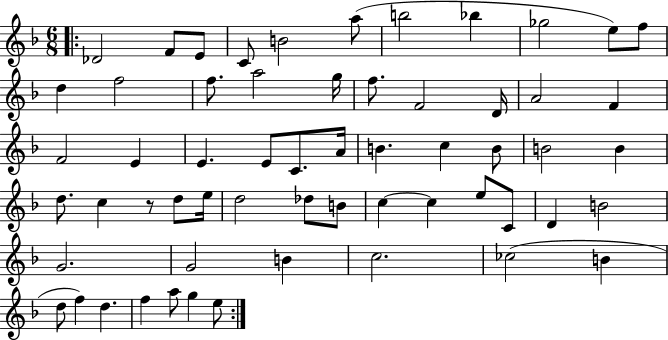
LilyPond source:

{
  \clef treble
  \numericTimeSignature
  \time 6/8
  \key f \major
  \repeat volta 2 { \bar ".|:" des'2 f'8 e'8 | c'8 b'2 a''8( | b''2 bes''4 | ges''2 e''8) f''8 | \break d''4 f''2 | f''8. a''2 g''16 | f''8. f'2 d'16 | a'2 f'4 | \break f'2 e'4 | e'4. e'8 c'8. a'16 | b'4. c''4 b'8 | b'2 b'4 | \break d''8. c''4 r8 d''8 e''16 | d''2 des''8 b'8 | c''4~ c''4 e''8 c'8 | d'4 b'2 | \break g'2. | g'2 b'4 | c''2. | ces''2( b'4 | \break d''8 f''4) d''4. | f''4 a''8 g''4 e''8 | }
}